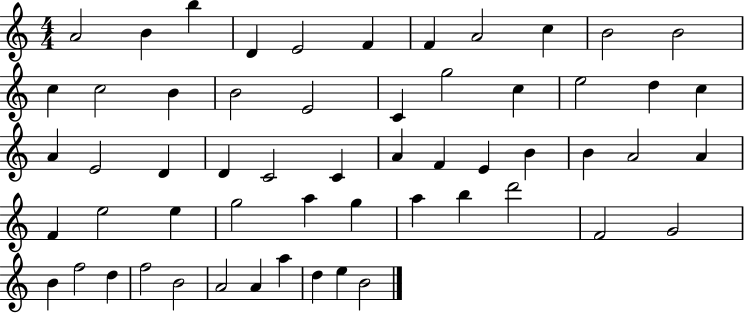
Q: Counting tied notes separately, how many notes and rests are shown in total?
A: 57